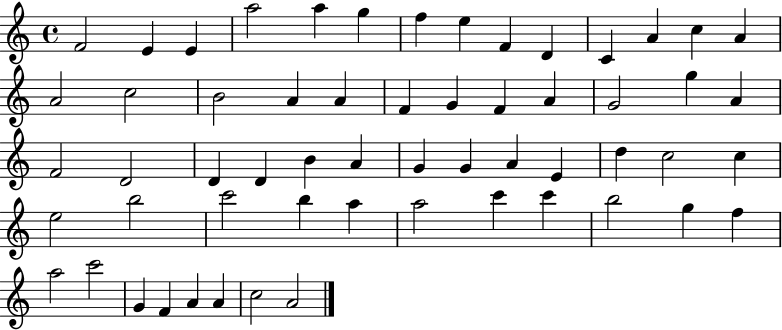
{
  \clef treble
  \time 4/4
  \defaultTimeSignature
  \key c \major
  f'2 e'4 e'4 | a''2 a''4 g''4 | f''4 e''4 f'4 d'4 | c'4 a'4 c''4 a'4 | \break a'2 c''2 | b'2 a'4 a'4 | f'4 g'4 f'4 a'4 | g'2 g''4 a'4 | \break f'2 d'2 | d'4 d'4 b'4 a'4 | g'4 g'4 a'4 e'4 | d''4 c''2 c''4 | \break e''2 b''2 | c'''2 b''4 a''4 | a''2 c'''4 c'''4 | b''2 g''4 f''4 | \break a''2 c'''2 | g'4 f'4 a'4 a'4 | c''2 a'2 | \bar "|."
}